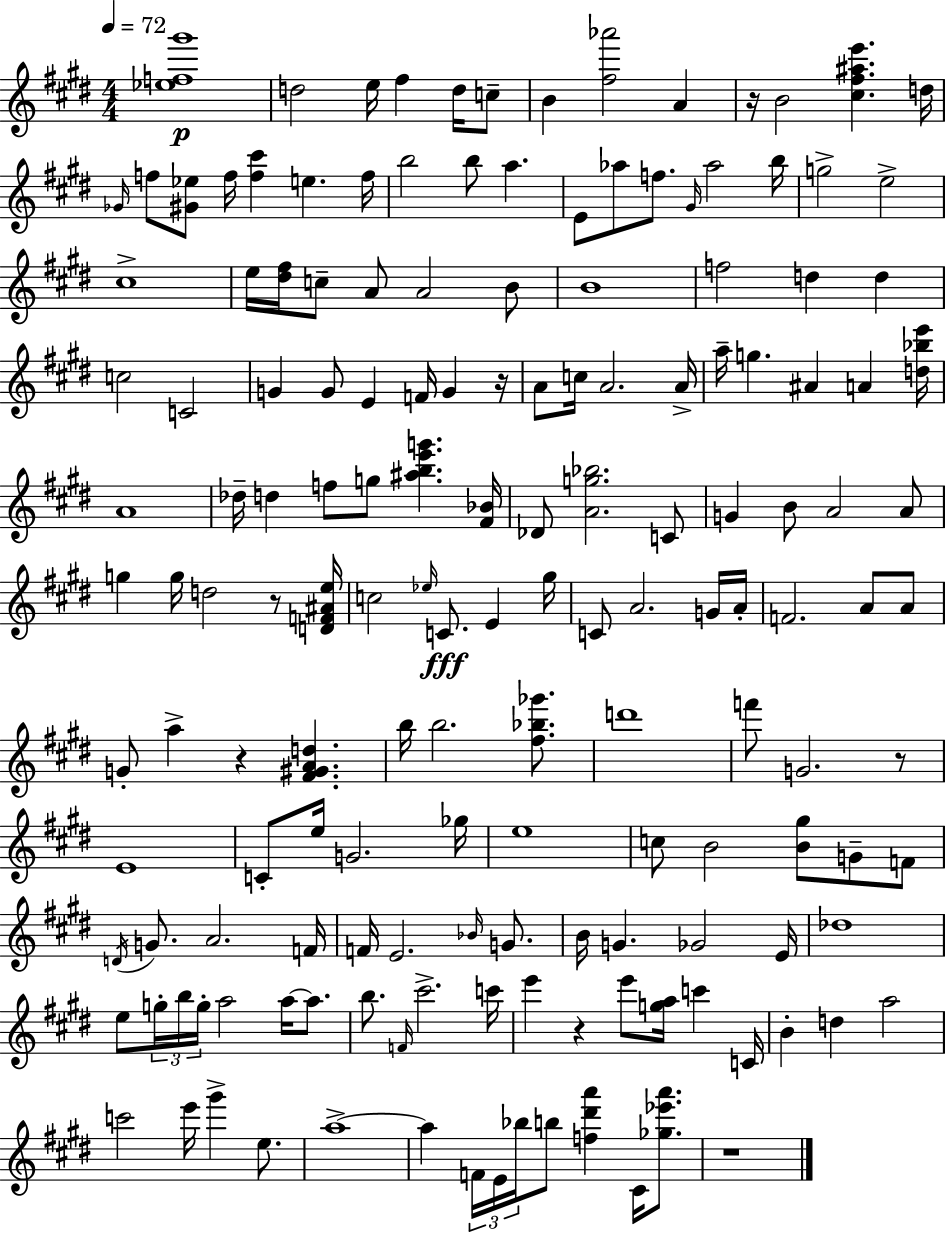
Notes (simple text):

[Eb5,F5,G#6]/w D5/h E5/s F#5/q D5/s C5/e B4/q [F#5,Ab6]/h A4/q R/s B4/h [C#5,F#5,A#5,E6]/q. D5/s {Gb4/s} F5/e [G#4,Eb5]/e F5/s [F5,C#6]/q E5/q. F5/s B5/h B5/e A5/q. E4/e Ab5/e F5/e. {G#4/s} Ab5/h B5/s G5/h E5/h C#5/w E5/s [D#5,F#5]/s C5/e A4/e A4/h B4/e B4/w F5/h D5/q D5/q C5/h C4/h G4/q G4/e E4/q F4/s G4/q R/s A4/e C5/s A4/h. A4/s A5/s G5/q. A#4/q A4/q [D5,Bb5,E6]/s A4/w Db5/s D5/q F5/e G5/e [A#5,B5,E6,G6]/q. [F#4,Bb4]/s Db4/e [A4,G5,Bb5]/h. C4/e G4/q B4/e A4/h A4/e G5/q G5/s D5/h R/e [D4,F4,A#4,E5]/s C5/h {Eb5/s} C4/e. E4/q G#5/s C4/e A4/h. G4/s A4/s F4/h. A4/e A4/e G4/e A5/q R/q [F#4,G#4,A4,D5]/q. B5/s B5/h. [F#5,Bb5,Gb6]/e. D6/w F6/e G4/h. R/e E4/w C4/e E5/s G4/h. Gb5/s E5/w C5/e B4/h [B4,G#5]/e G4/e F4/e {D4/s} G4/e. A4/h. F4/s F4/s E4/h. {Bb4/s} G4/e. B4/s G4/q. Gb4/h E4/s Db5/w E5/e 3(G5/s B5/s G5/s) A5/h A5/s A5/e. B5/e. {F4/s} C#6/h. C6/s E6/q R/q E6/e [G5,A5]/s C6/q C4/s B4/q D5/q A5/h C6/h E6/s G#6/q E5/e. A5/w A5/q 3(F4/s E4/s Bb5/s) B5/e [F5,D#6,A6]/q C#4/s [Gb5,Eb6,A6]/e. R/w